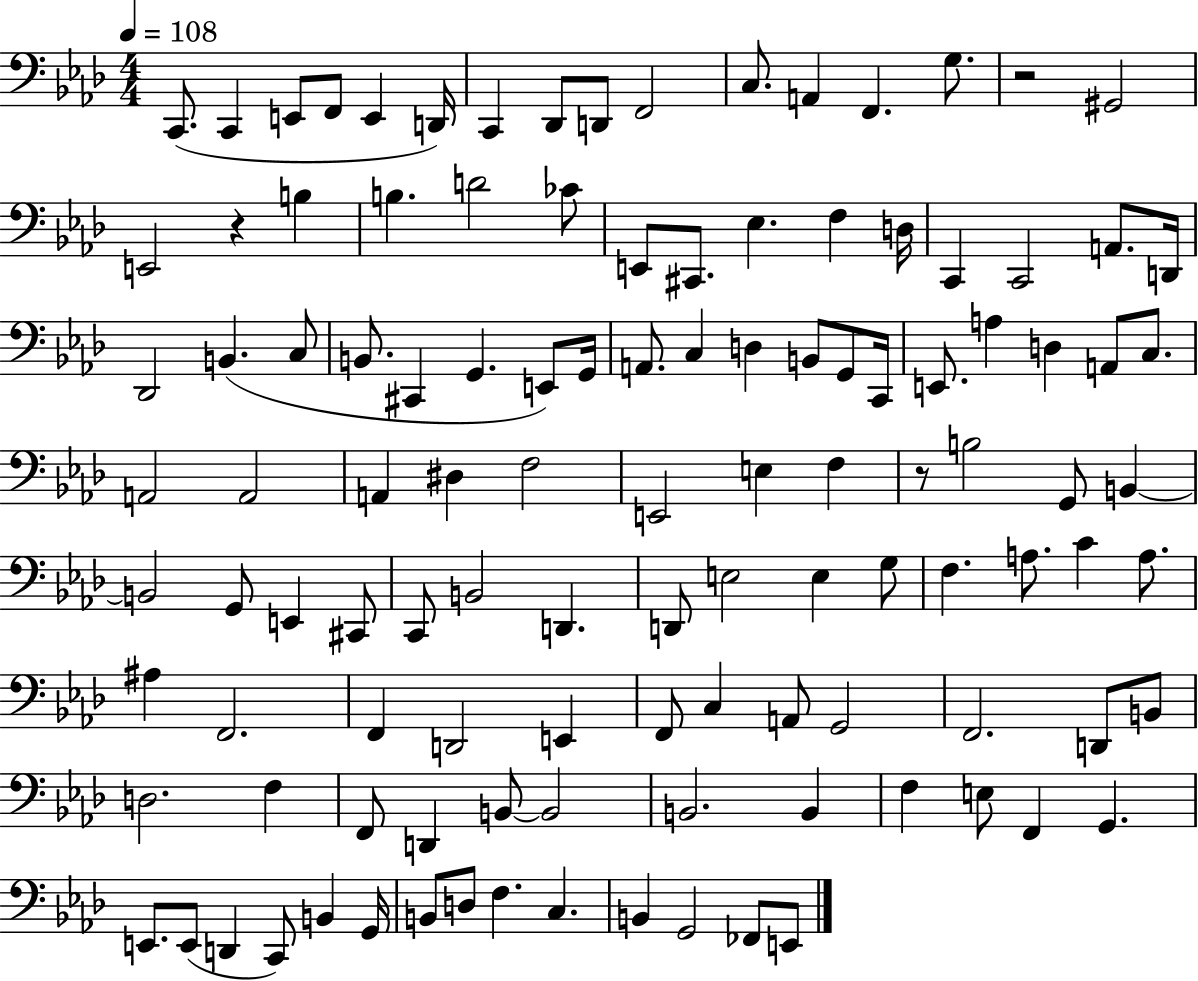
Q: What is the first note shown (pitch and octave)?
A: C2